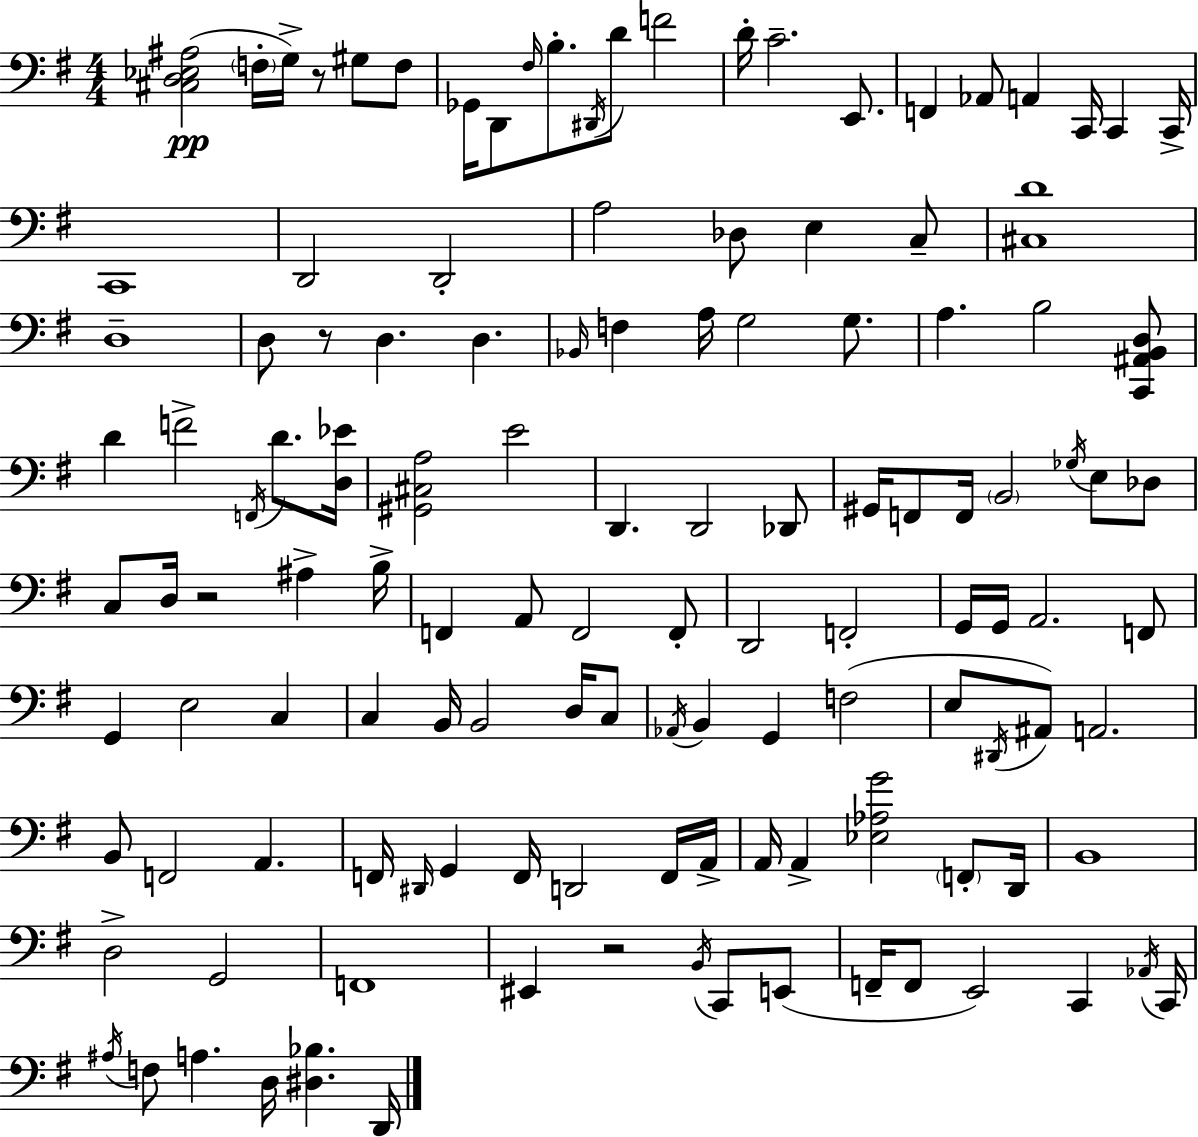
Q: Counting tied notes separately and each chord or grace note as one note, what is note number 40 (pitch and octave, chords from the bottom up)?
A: B3